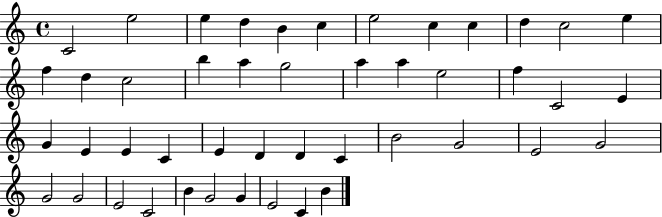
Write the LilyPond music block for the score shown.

{
  \clef treble
  \time 4/4
  \defaultTimeSignature
  \key c \major
  c'2 e''2 | e''4 d''4 b'4 c''4 | e''2 c''4 c''4 | d''4 c''2 e''4 | \break f''4 d''4 c''2 | b''4 a''4 g''2 | a''4 a''4 e''2 | f''4 c'2 e'4 | \break g'4 e'4 e'4 c'4 | e'4 d'4 d'4 c'4 | b'2 g'2 | e'2 g'2 | \break g'2 g'2 | e'2 c'2 | b'4 g'2 g'4 | e'2 c'4 b'4 | \break \bar "|."
}